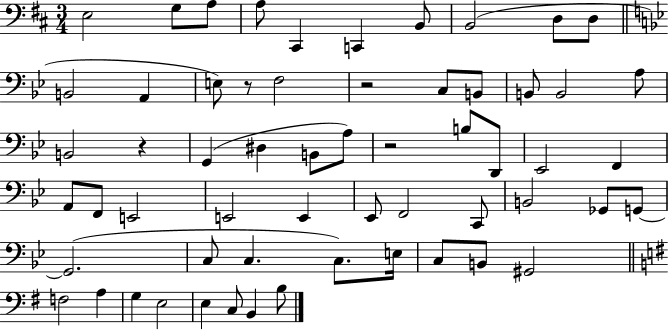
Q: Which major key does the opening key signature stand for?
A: D major